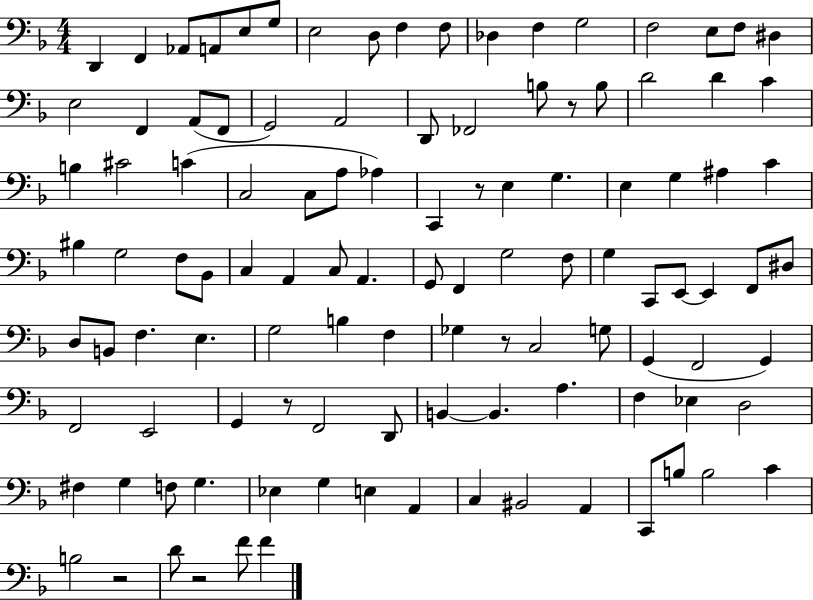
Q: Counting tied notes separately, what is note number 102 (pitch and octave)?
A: B3